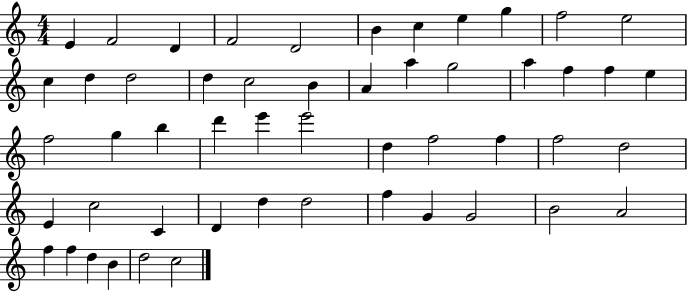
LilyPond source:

{
  \clef treble
  \numericTimeSignature
  \time 4/4
  \key c \major
  e'4 f'2 d'4 | f'2 d'2 | b'4 c''4 e''4 g''4 | f''2 e''2 | \break c''4 d''4 d''2 | d''4 c''2 b'4 | a'4 a''4 g''2 | a''4 f''4 f''4 e''4 | \break f''2 g''4 b''4 | d'''4 e'''4 e'''2 | d''4 f''2 f''4 | f''2 d''2 | \break e'4 c''2 c'4 | d'4 d''4 d''2 | f''4 g'4 g'2 | b'2 a'2 | \break f''4 f''4 d''4 b'4 | d''2 c''2 | \bar "|."
}